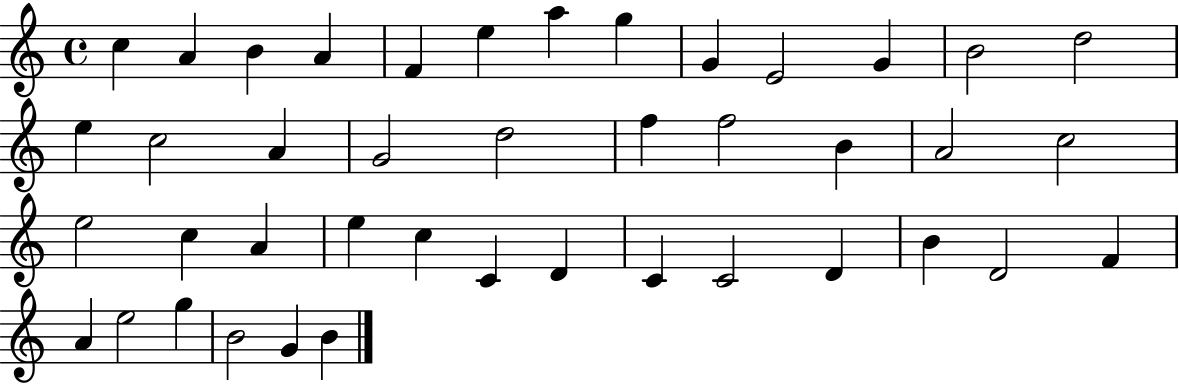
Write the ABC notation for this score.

X:1
T:
M:C
L:1/8
K:C
c2 A2 B2 A2 | F2 e2 a2 g2 | G2 E4 G2 | B4 d4 |
e2 c4 A2 | G4 d4 | f2 f4 B2 | A4 c4 |
e4 c2 A2 | e2 c2 C2 D2 | C2 C4 D2 | B2 D4 F2 |
A2 e4 g2 | B4 G2 B2 |]